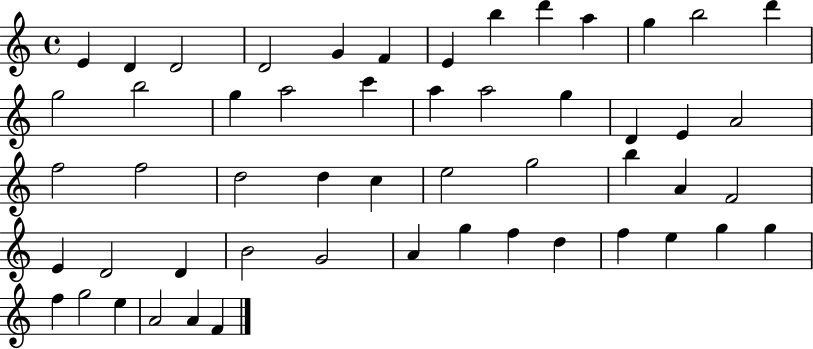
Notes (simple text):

E4/q D4/q D4/h D4/h G4/q F4/q E4/q B5/q D6/q A5/q G5/q B5/h D6/q G5/h B5/h G5/q A5/h C6/q A5/q A5/h G5/q D4/q E4/q A4/h F5/h F5/h D5/h D5/q C5/q E5/h G5/h B5/q A4/q F4/h E4/q D4/h D4/q B4/h G4/h A4/q G5/q F5/q D5/q F5/q E5/q G5/q G5/q F5/q G5/h E5/q A4/h A4/q F4/q